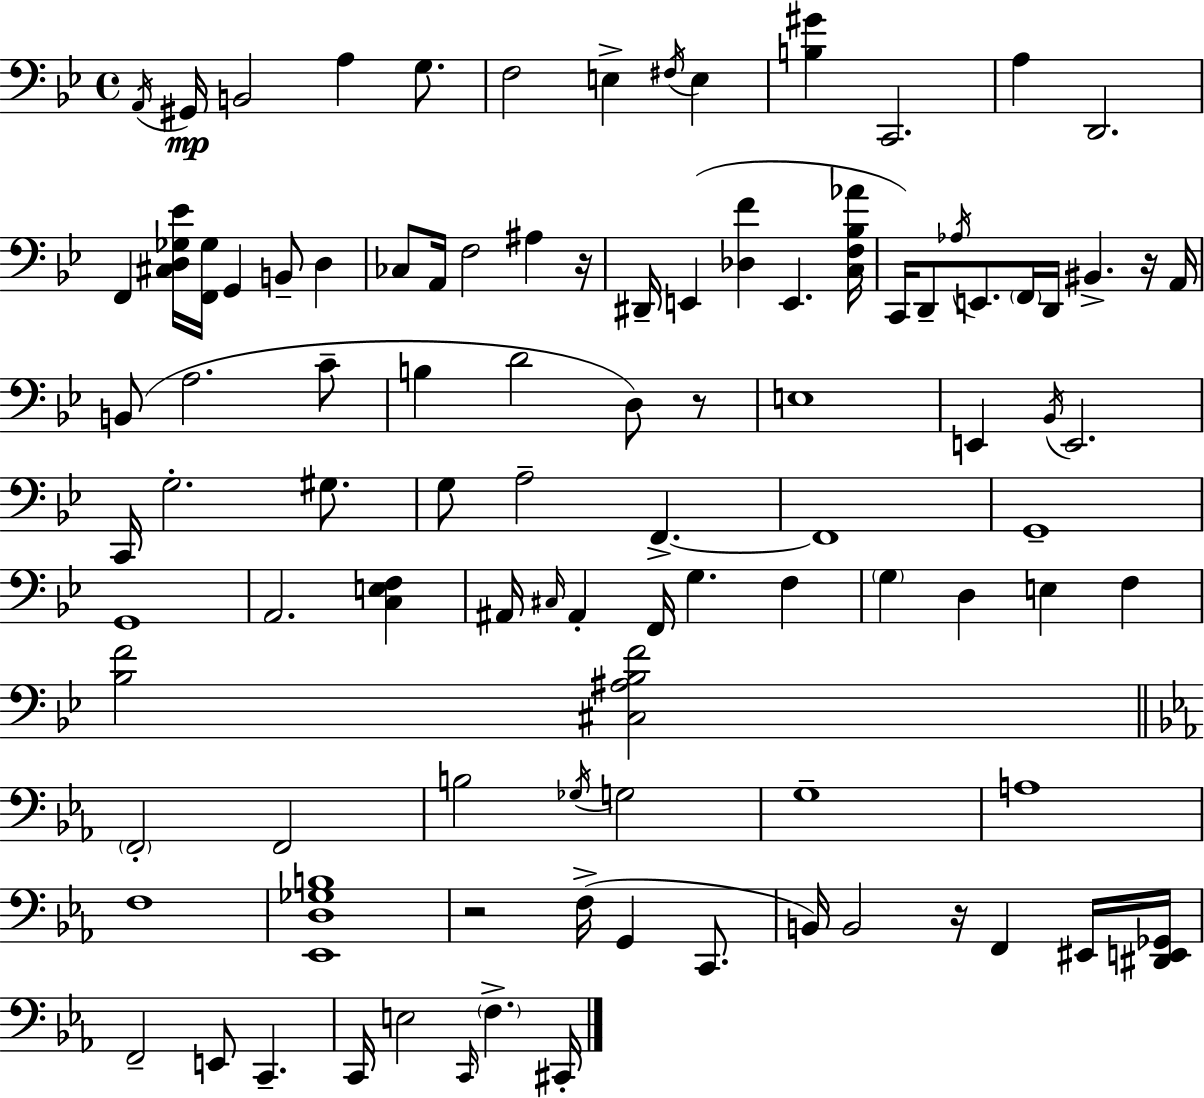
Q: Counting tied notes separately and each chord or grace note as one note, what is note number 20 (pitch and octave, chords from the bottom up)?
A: Cb3